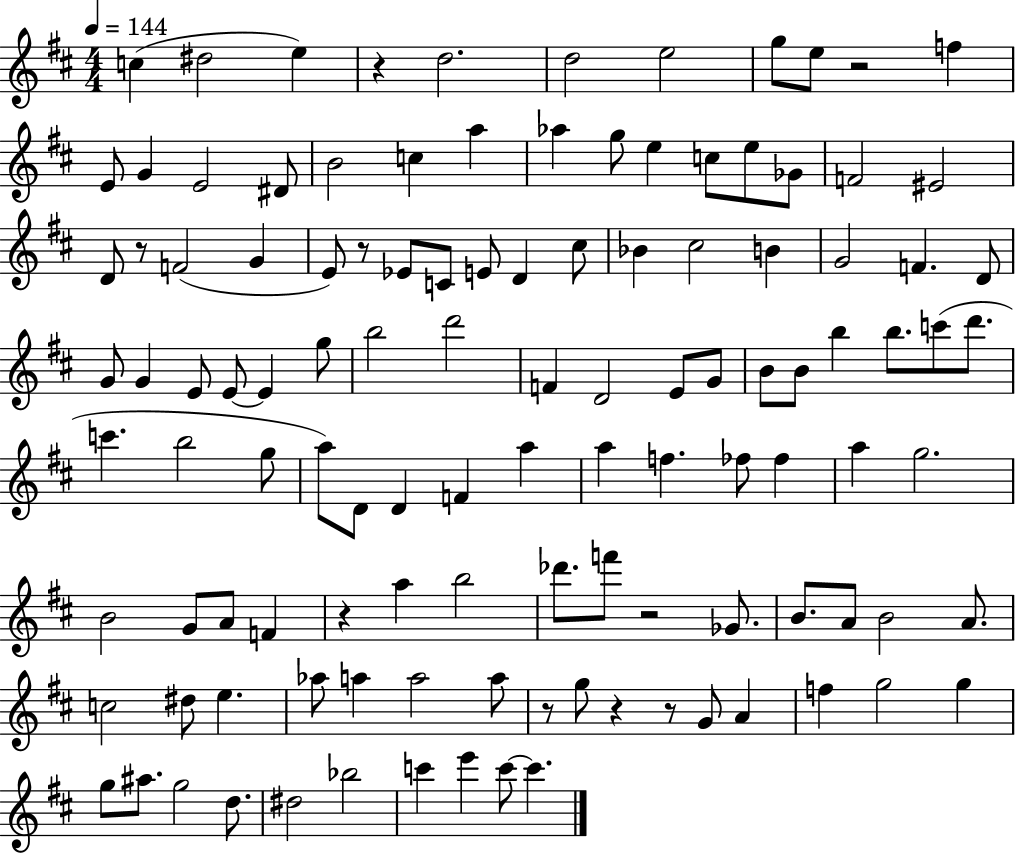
C5/q D#5/h E5/q R/q D5/h. D5/h E5/h G5/e E5/e R/h F5/q E4/e G4/q E4/h D#4/e B4/h C5/q A5/q Ab5/q G5/e E5/q C5/e E5/e Gb4/e F4/h E#4/h D4/e R/e F4/h G4/q E4/e R/e Eb4/e C4/e E4/e D4/q C#5/e Bb4/q C#5/h B4/q G4/h F4/q. D4/e G4/e G4/q E4/e E4/e E4/q G5/e B5/h D6/h F4/q D4/h E4/e G4/e B4/e B4/e B5/q B5/e. C6/e D6/e. C6/q. B5/h G5/e A5/e D4/e D4/q F4/q A5/q A5/q F5/q. Fb5/e Fb5/q A5/q G5/h. B4/h G4/e A4/e F4/q R/q A5/q B5/h Db6/e. F6/e R/h Gb4/e. B4/e. A4/e B4/h A4/e. C5/h D#5/e E5/q. Ab5/e A5/q A5/h A5/e R/e G5/e R/q R/e G4/e A4/q F5/q G5/h G5/q G5/e A#5/e. G5/h D5/e. D#5/h Bb5/h C6/q E6/q C6/e C6/q.